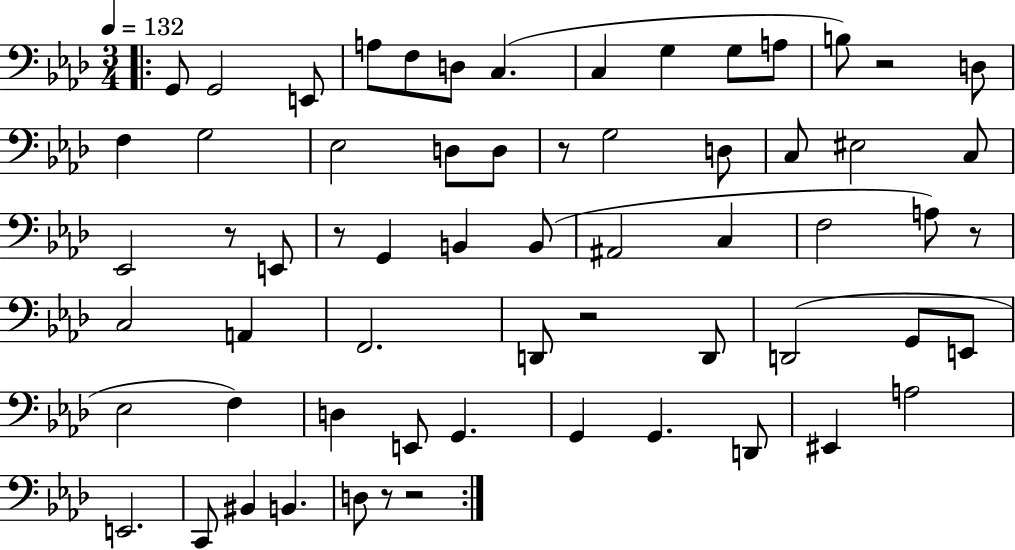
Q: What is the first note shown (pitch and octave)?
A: G2